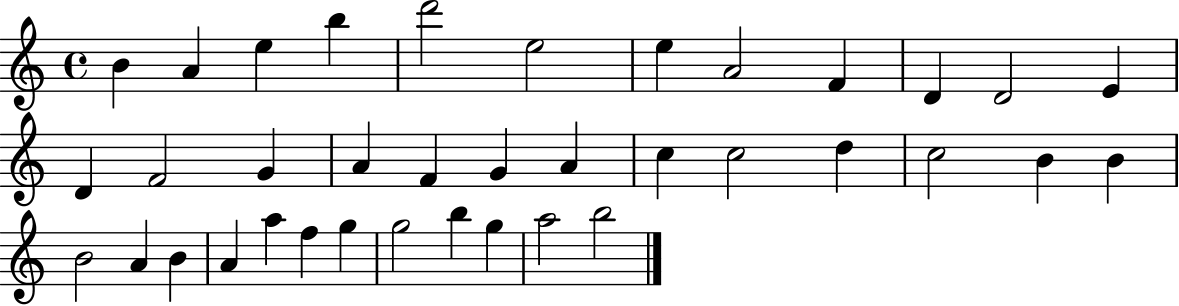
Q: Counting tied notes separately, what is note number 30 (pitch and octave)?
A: A5